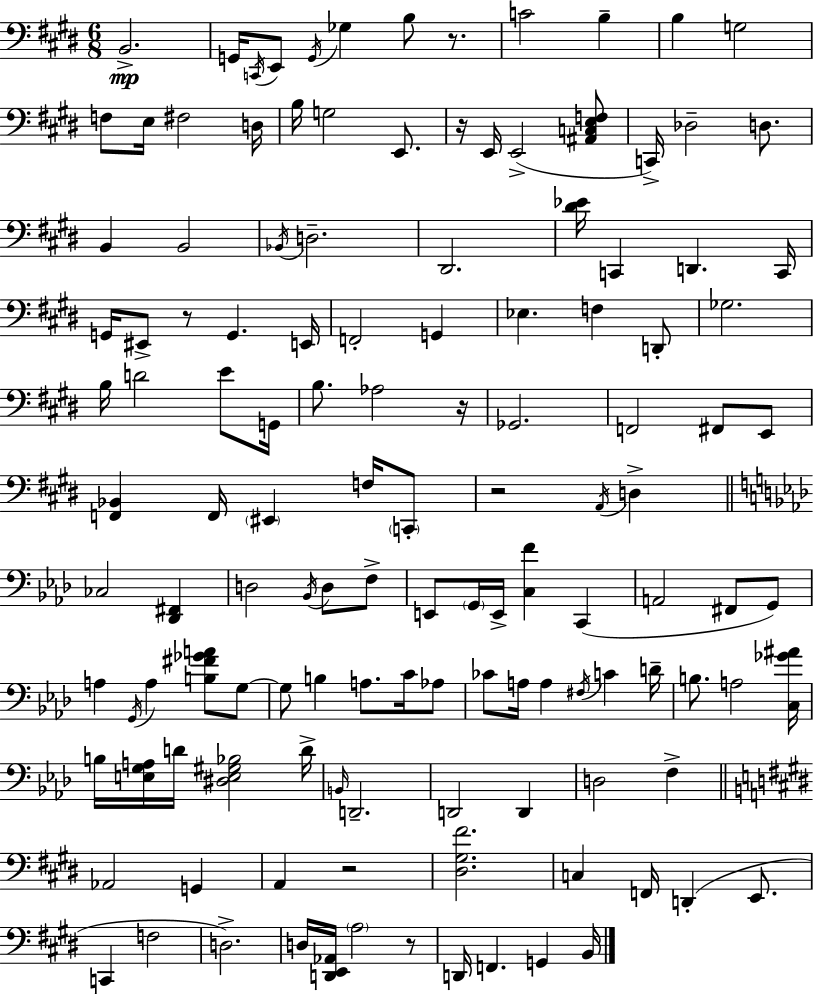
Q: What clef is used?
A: bass